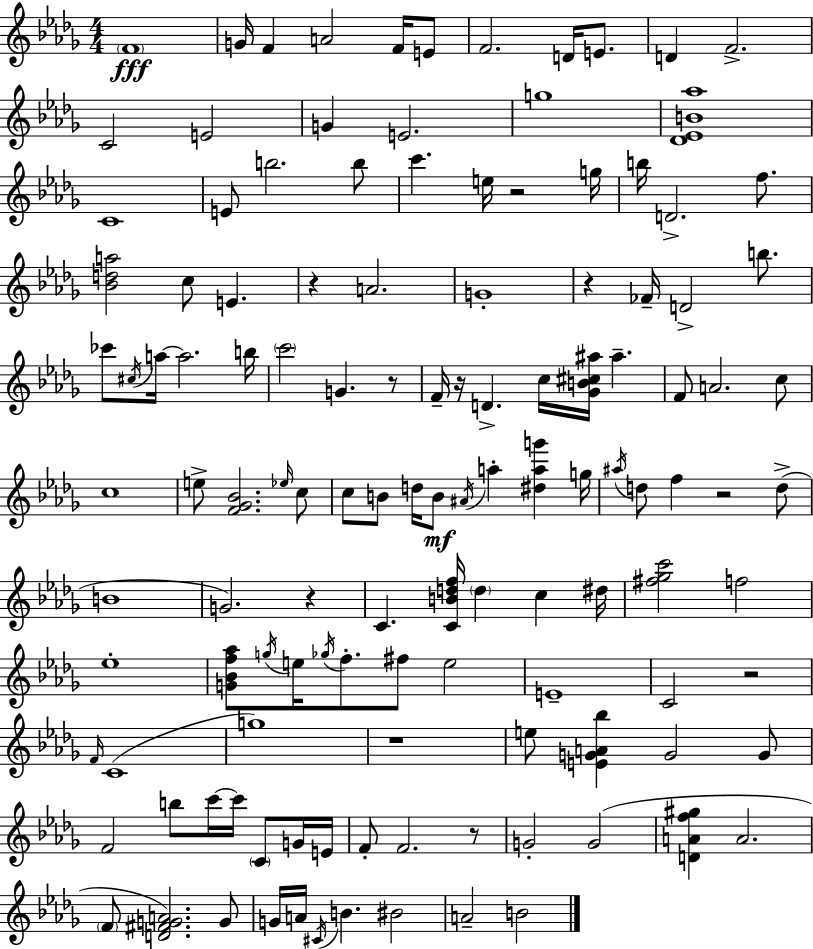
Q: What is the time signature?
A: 4/4